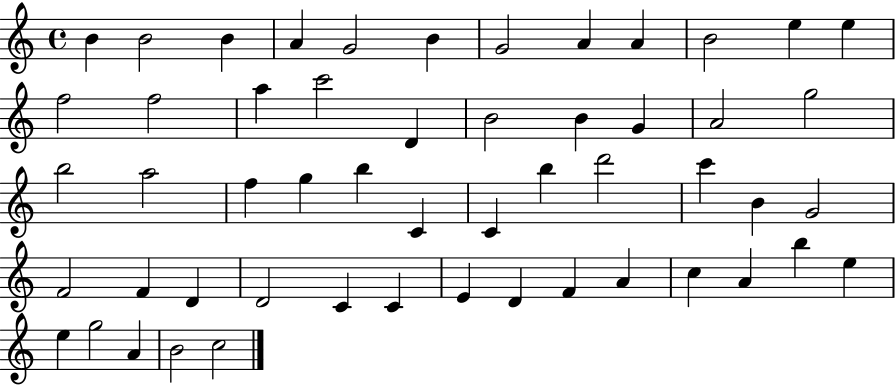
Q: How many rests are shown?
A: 0